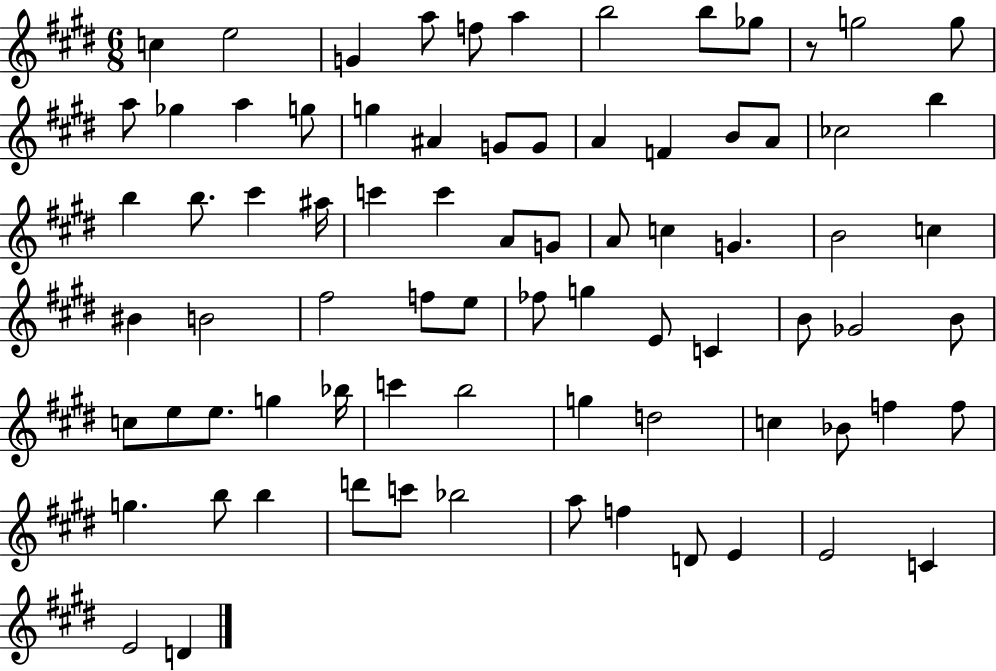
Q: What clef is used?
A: treble